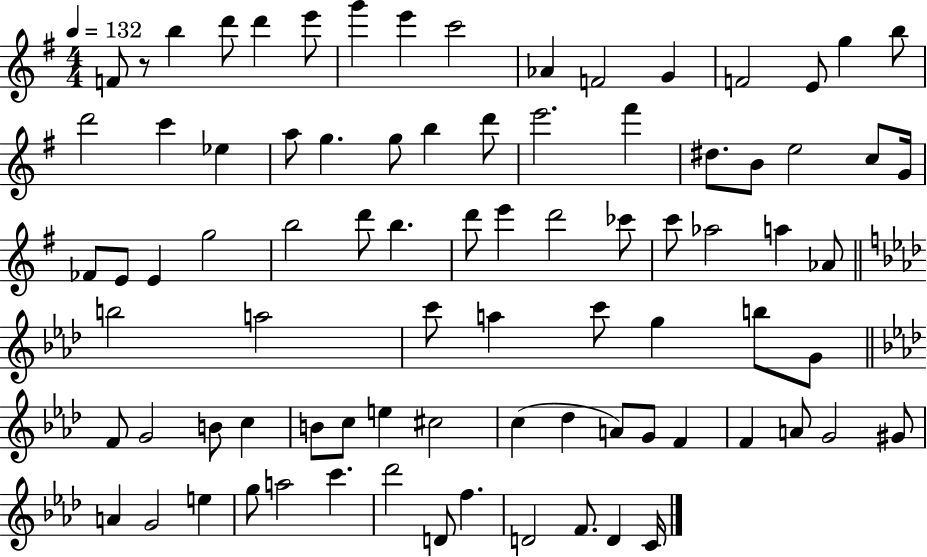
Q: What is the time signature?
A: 4/4